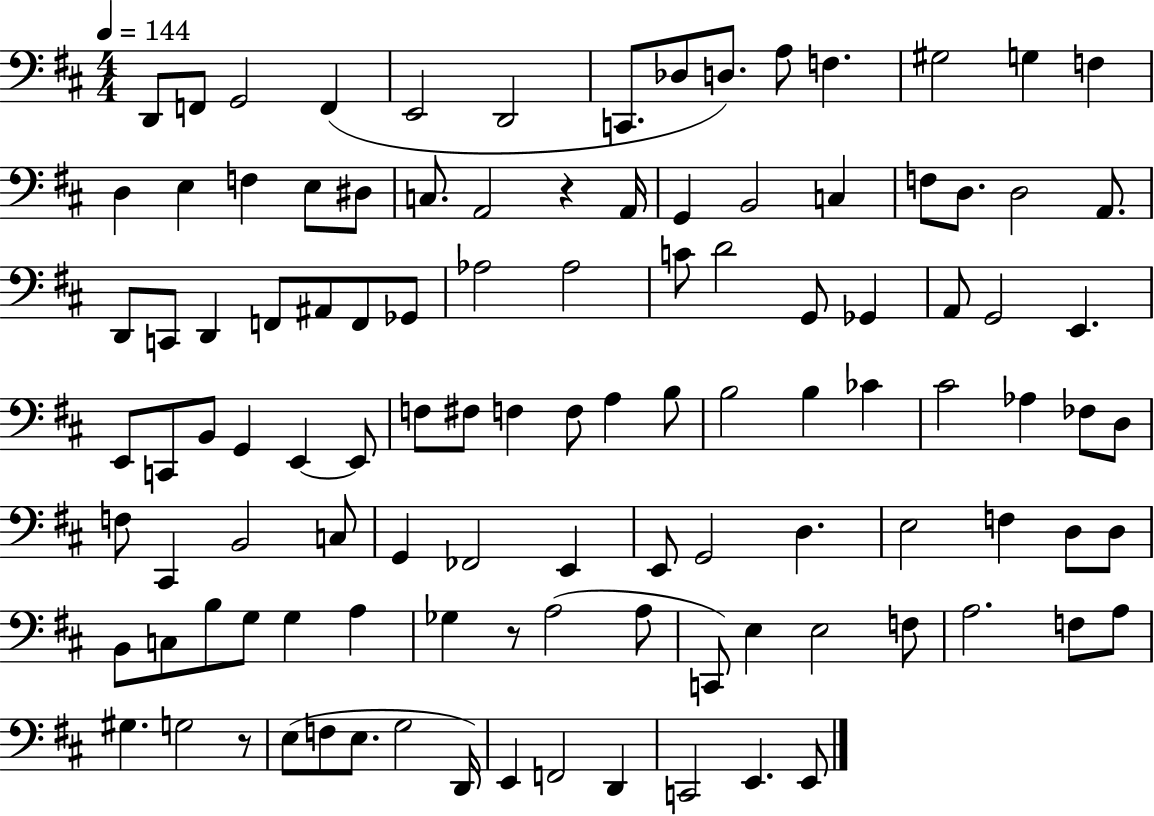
D2/e F2/e G2/h F2/q E2/h D2/h C2/e. Db3/e D3/e. A3/e F3/q. G#3/h G3/q F3/q D3/q E3/q F3/q E3/e D#3/e C3/e. A2/h R/q A2/s G2/q B2/h C3/q F3/e D3/e. D3/h A2/e. D2/e C2/e D2/q F2/e A#2/e F2/e Gb2/e Ab3/h Ab3/h C4/e D4/h G2/e Gb2/q A2/e G2/h E2/q. E2/e C2/e B2/e G2/q E2/q E2/e F3/e F#3/e F3/q F3/e A3/q B3/e B3/h B3/q Cb4/q C#4/h Ab3/q Fb3/e D3/e F3/e C#2/q B2/h C3/e G2/q Fb2/h E2/q E2/e G2/h D3/q. E3/h F3/q D3/e D3/e B2/e C3/e B3/e G3/e G3/q A3/q Gb3/q R/e A3/h A3/e C2/e E3/q E3/h F3/e A3/h. F3/e A3/e G#3/q. G3/h R/e E3/e F3/e E3/e. G3/h D2/s E2/q F2/h D2/q C2/h E2/q. E2/e